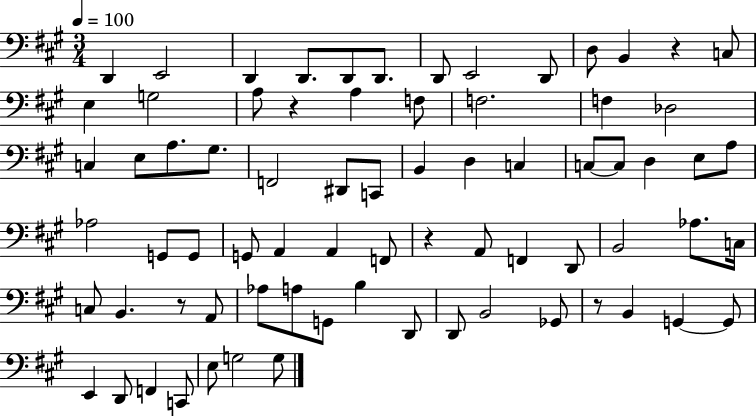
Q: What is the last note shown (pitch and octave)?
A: G3